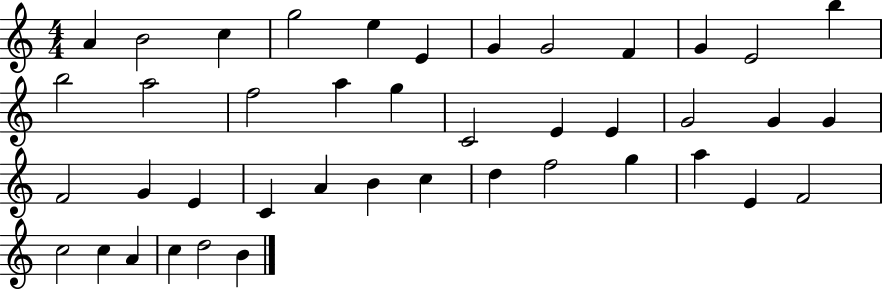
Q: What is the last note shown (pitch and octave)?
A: B4